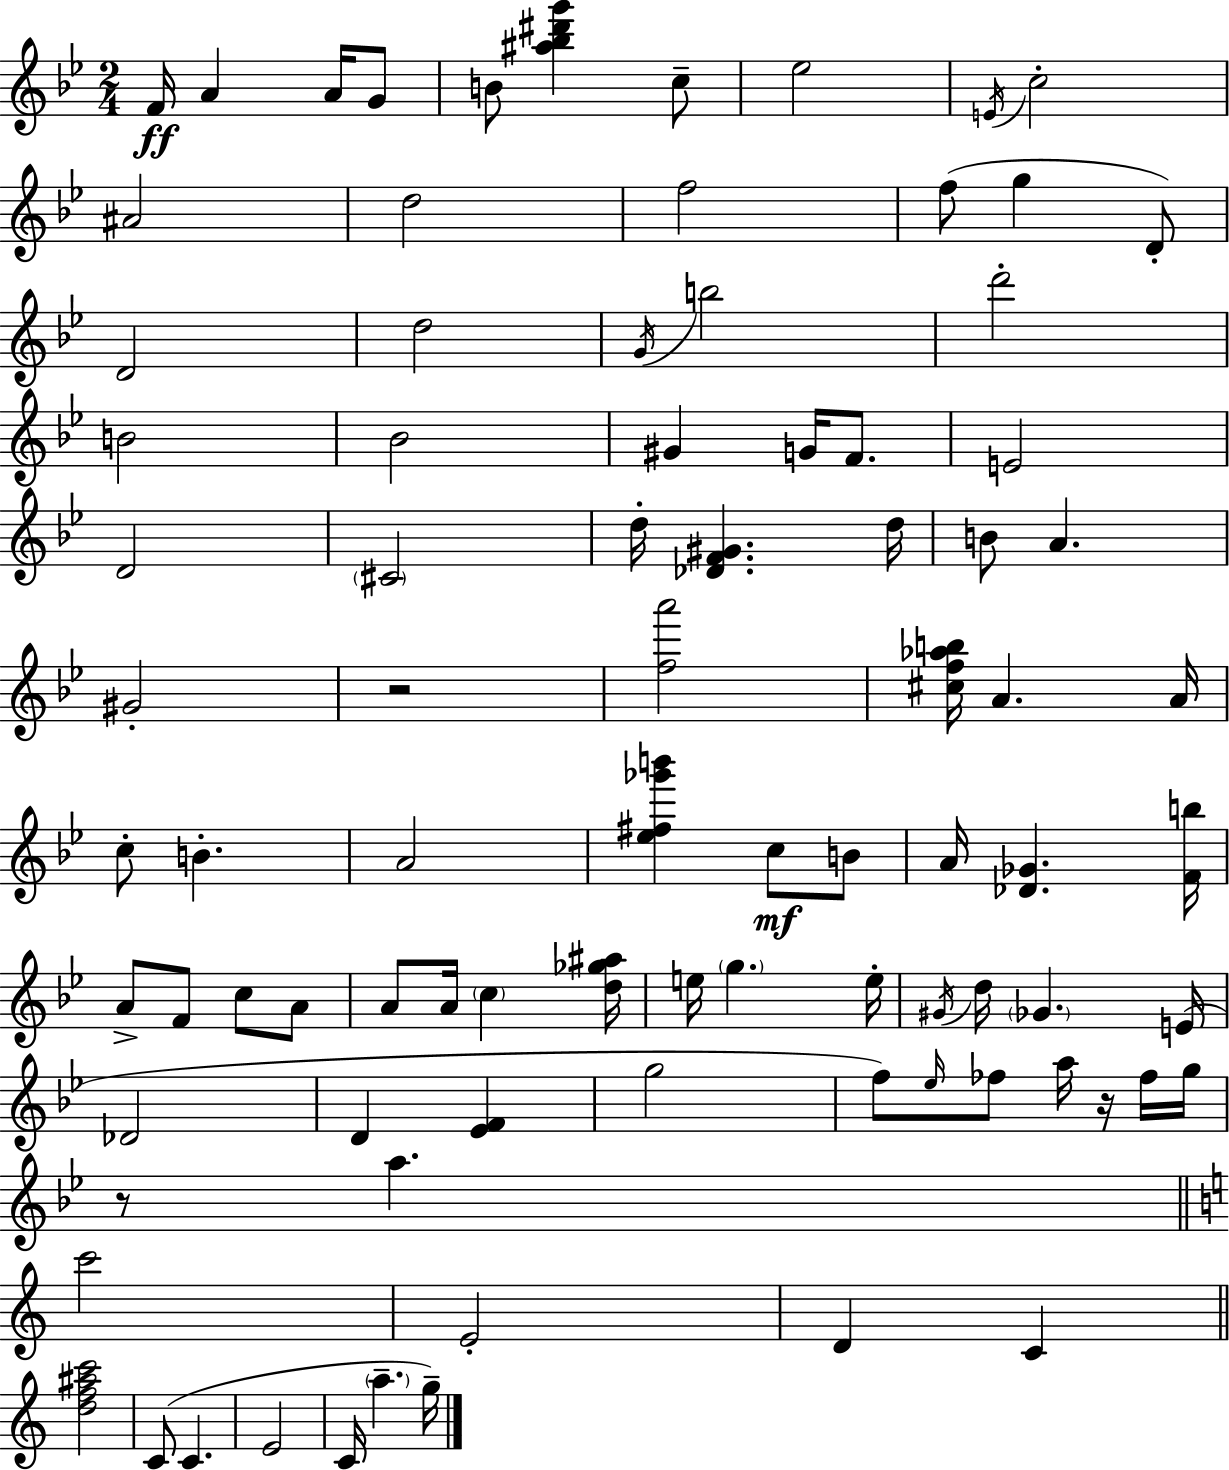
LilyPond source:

{
  \clef treble
  \numericTimeSignature
  \time 2/4
  \key bes \major
  f'16\ff a'4 a'16 g'8 | b'8 <ais'' bes'' dis''' g'''>4 c''8-- | ees''2 | \acciaccatura { e'16 } c''2-. | \break ais'2 | d''2 | f''2 | f''8( g''4 d'8-.) | \break d'2 | d''2 | \acciaccatura { g'16 } b''2 | d'''2-. | \break b'2 | bes'2 | gis'4 g'16 f'8. | e'2 | \break d'2 | \parenthesize cis'2 | d''16-. <des' f' gis'>4. d''16 | b'8 a'4. | \break gis'2-. | r2 | <f'' a'''>2 | <cis'' f'' aes'' b''>16 a'4. a'16 | \break c''8-. b'4.-. | a'2 | <ees'' fis'' ges''' b'''>4 c''8\mf b'8 | a'16 <des' ges'>4. <f' b''>16 | \break a'8-> f'8 c''8 a'8 | a'8 a'16 \parenthesize c''4 <d'' ges'' ais''>16 | e''16 \parenthesize g''4. e''16-. | \acciaccatura { gis'16 } d''16 \parenthesize ges'4. e'16( | \break des'2 | d'4 <ees' f'>4 | g''2 | f''8) \grace { ees''16 } fes''8 a''16 r16 fes''16 g''16 | \break r8 a''4. | \bar "||" \break \key a \minor c'''2 | e'2-. | d'4 c'4 | \bar "||" \break \key c \major <d'' f'' ais'' c'''>2 | c'8( c'4. | e'2 | c'16 \parenthesize a''4.-- g''16--) | \break \bar "|."
}